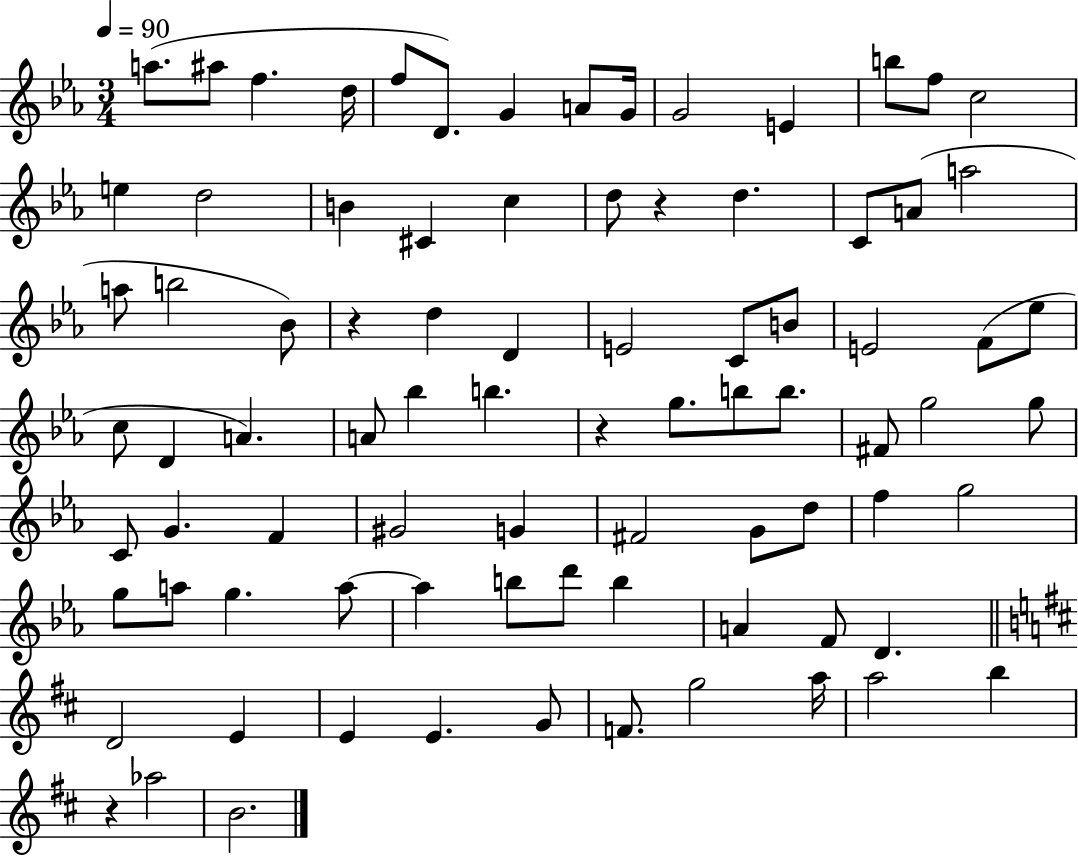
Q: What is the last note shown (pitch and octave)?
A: B4